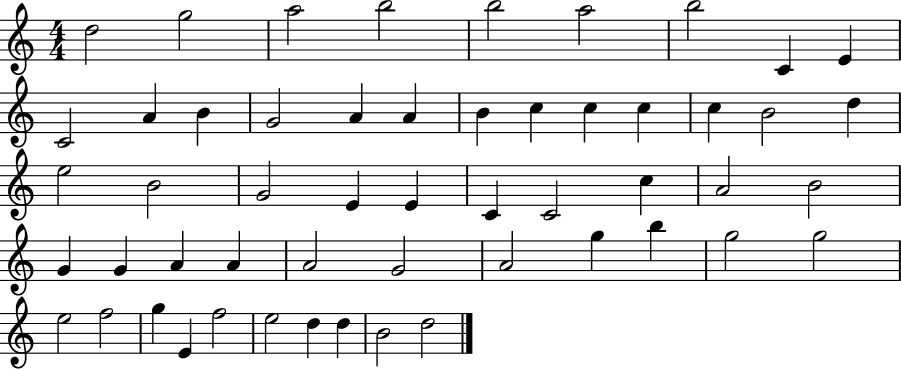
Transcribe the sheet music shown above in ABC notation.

X:1
T:
M:4/4
L:1/8
K:C
d4 g4 | a4 b4 | b4 a4 | b4 C2 E2 |
C4 A2 B2 | G4 A2 A2 | B2 c2 c2 c2 | c2 B4 d2 |
e4 B4 | G4 E2 E2 | C2 C4 c2 | A4 B4 |
G2 G2 A2 A2 | A4 G4 | A4 g2 b2 | g4 g4 |
e4 f4 | g2 E2 f4 | e4 d2 d2 | B4 d4 |]